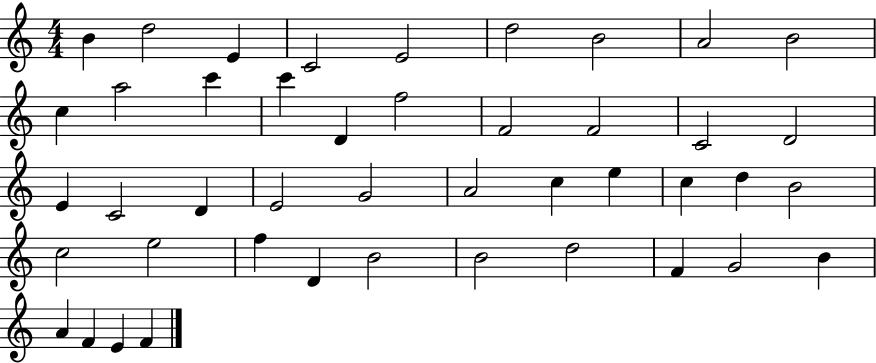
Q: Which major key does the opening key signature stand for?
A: C major